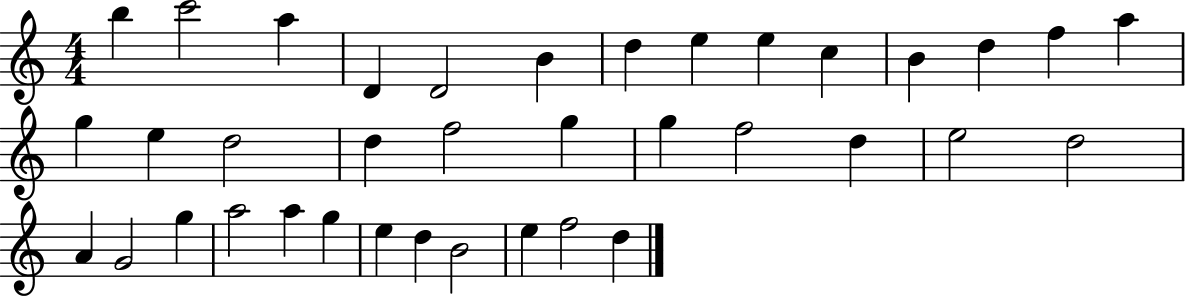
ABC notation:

X:1
T:
M:4/4
L:1/8
K:C
b2 c'4 a2 | D2 D4 B2 | d2 e2 e2 c2 | B2 d2 f2 a2 |
g2 e2 d4 | d2 f4 g2 | g2 f4 d2 | e4 d4 |
A2 G4 g2 | a4 a2 g2 | e2 d2 B4 | e2 f4 d2 |]